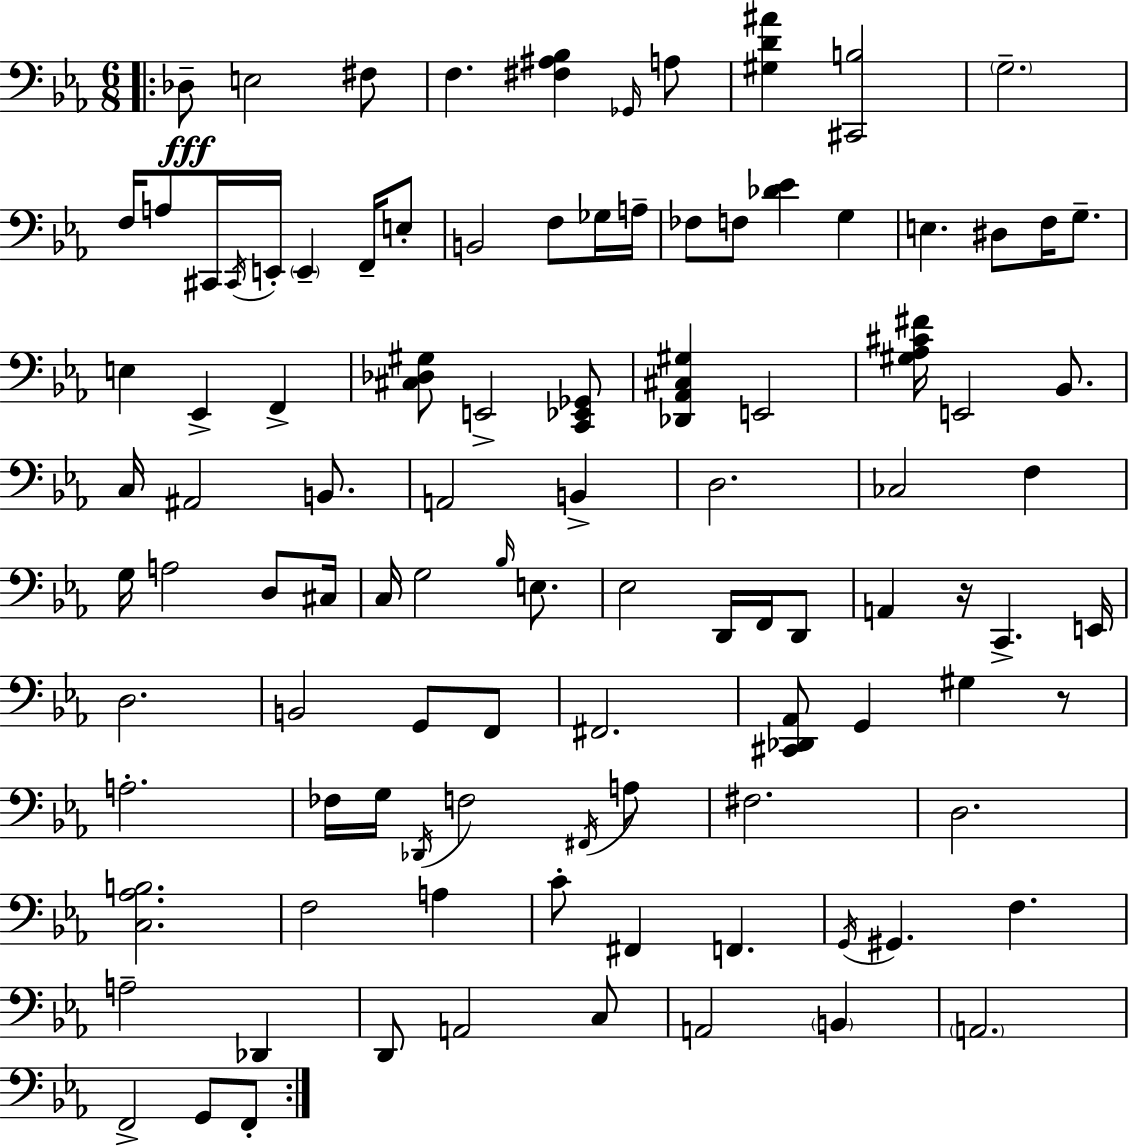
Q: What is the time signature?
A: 6/8